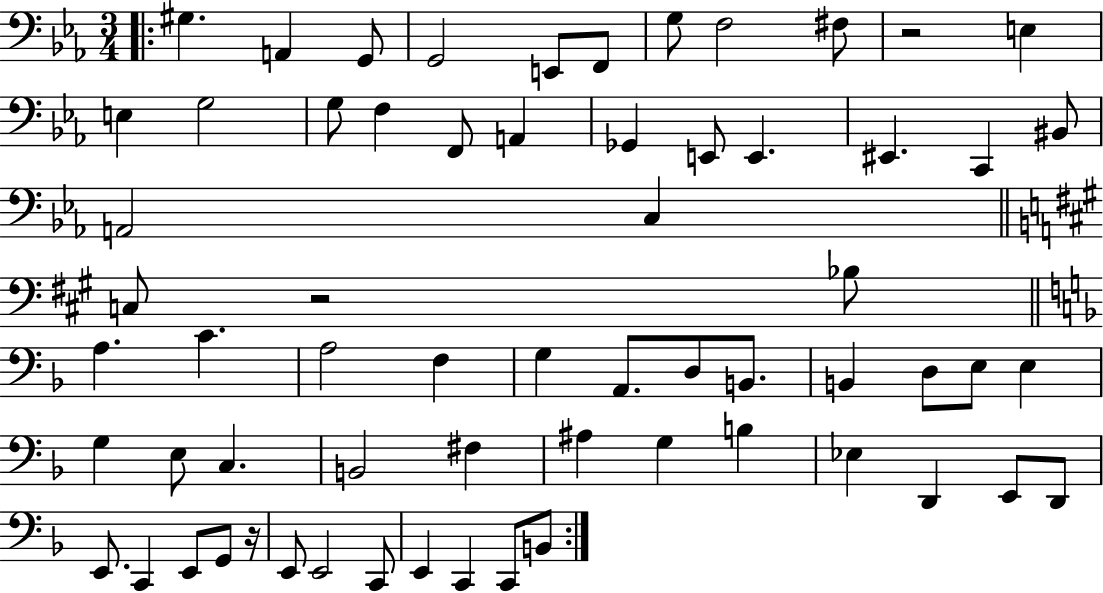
{
  \clef bass
  \numericTimeSignature
  \time 3/4
  \key ees \major
  \repeat volta 2 { \bar ".|:" gis4. a,4 g,8 | g,2 e,8 f,8 | g8 f2 fis8 | r2 e4 | \break e4 g2 | g8 f4 f,8 a,4 | ges,4 e,8 e,4. | eis,4. c,4 bis,8 | \break a,2 c4 | \bar "||" \break \key a \major c8 r2 bes8 | \bar "||" \break \key f \major a4. c'4. | a2 f4 | g4 a,8. d8 b,8. | b,4 d8 e8 e4 | \break g4 e8 c4. | b,2 fis4 | ais4 g4 b4 | ees4 d,4 e,8 d,8 | \break e,8. c,4 e,8 g,8 r16 | e,8 e,2 c,8 | e,4 c,4 c,8 b,8 | }
}